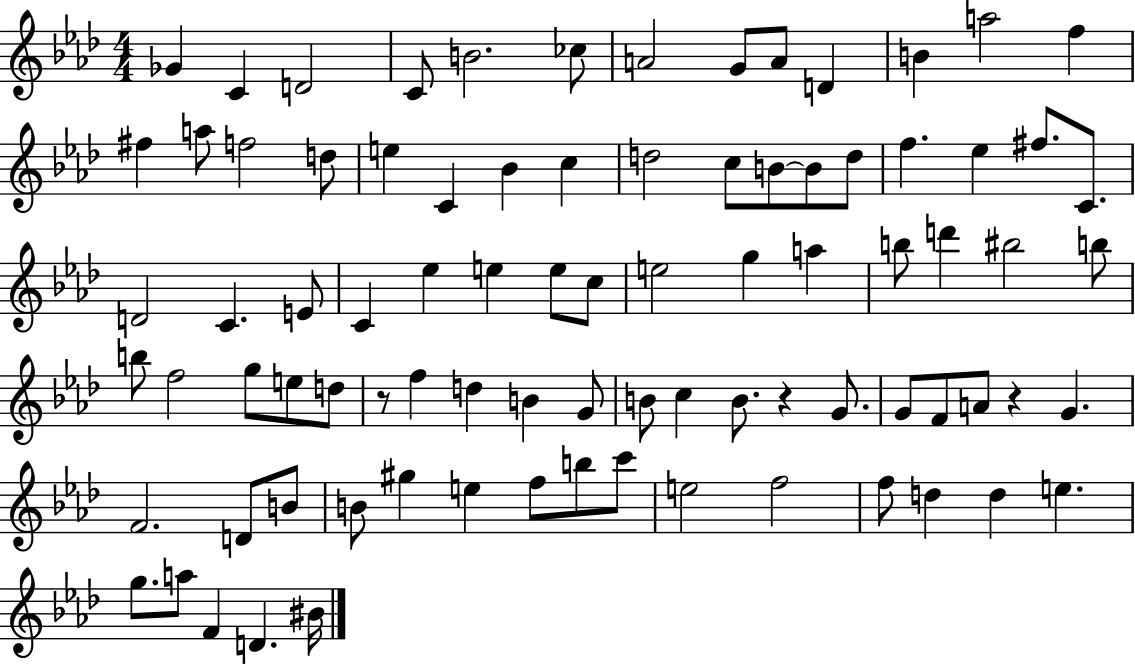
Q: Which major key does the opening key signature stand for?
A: Ab major